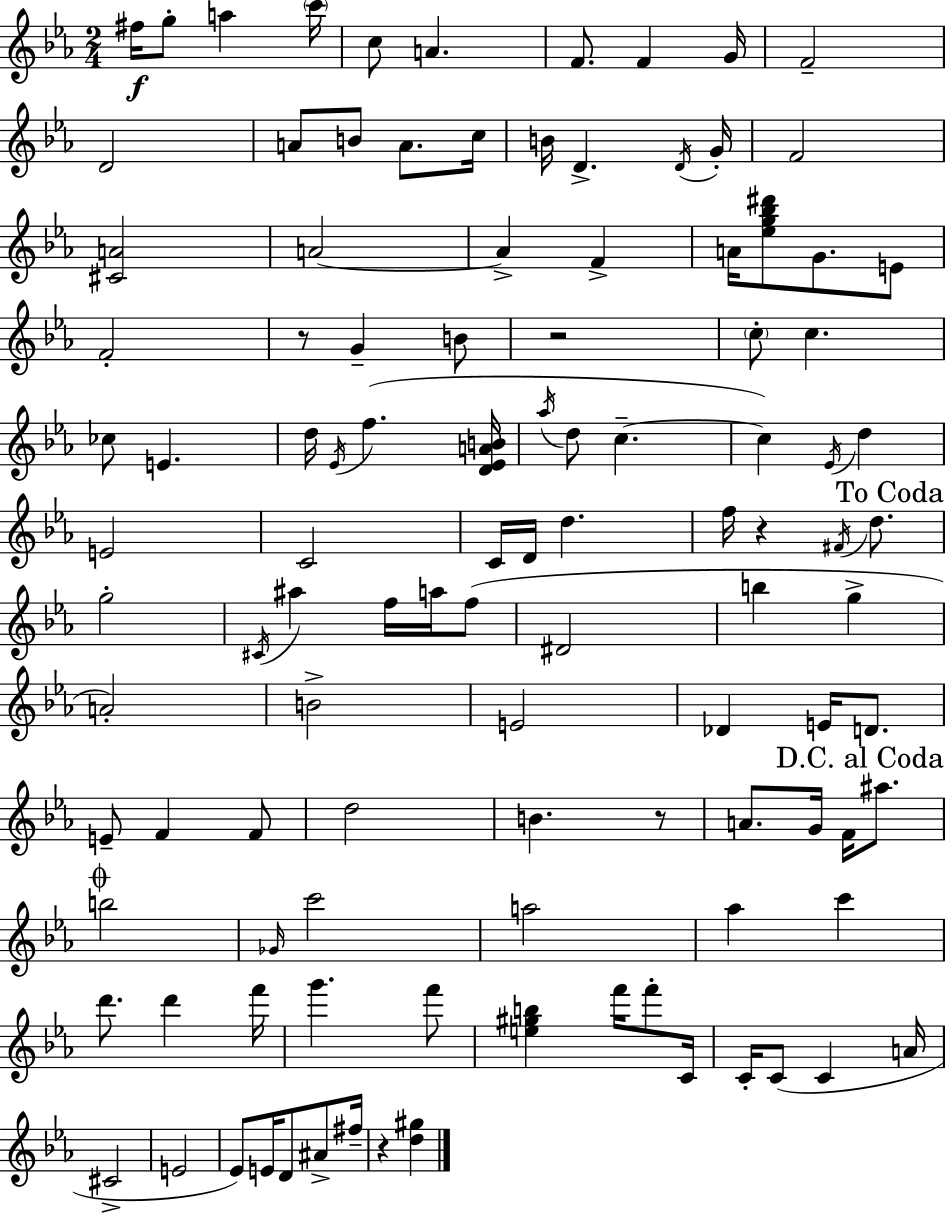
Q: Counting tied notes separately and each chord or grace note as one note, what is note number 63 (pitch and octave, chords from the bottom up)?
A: A4